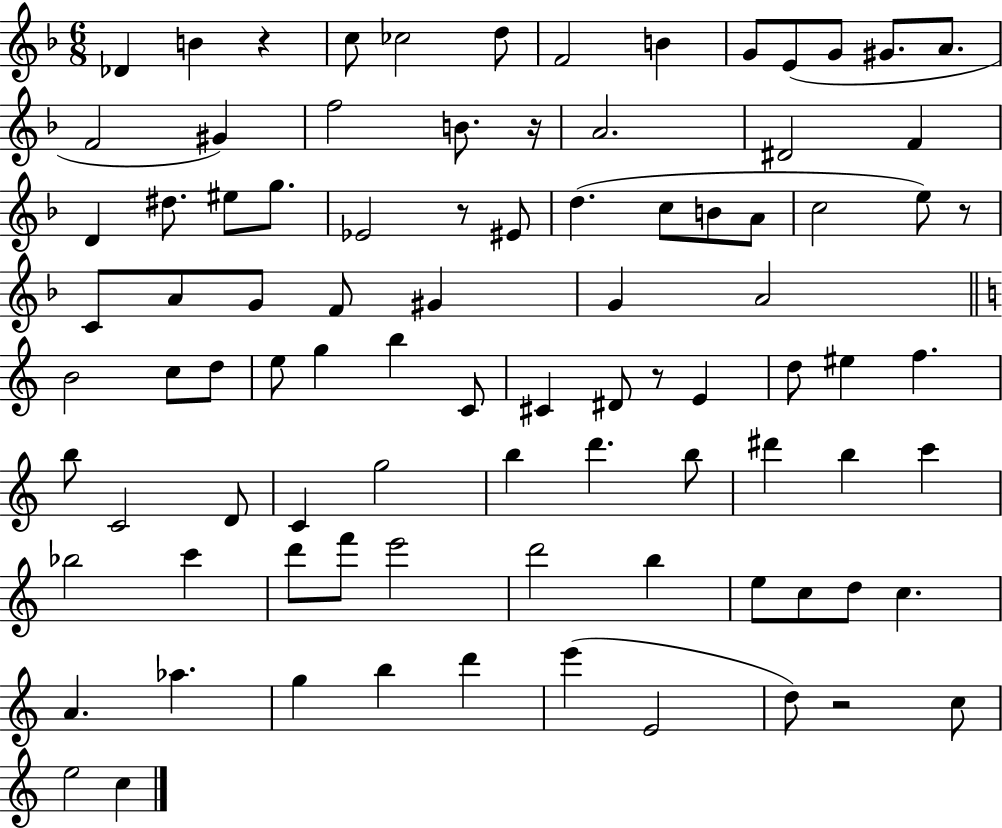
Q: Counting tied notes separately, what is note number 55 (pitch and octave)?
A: C4